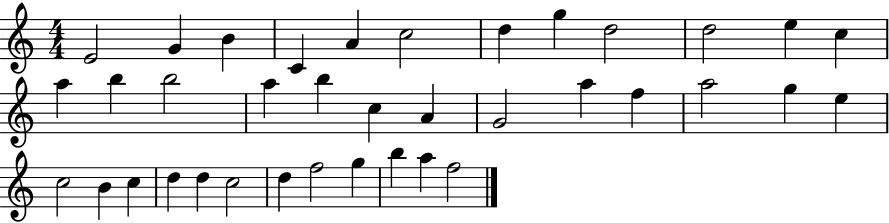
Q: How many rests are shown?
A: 0